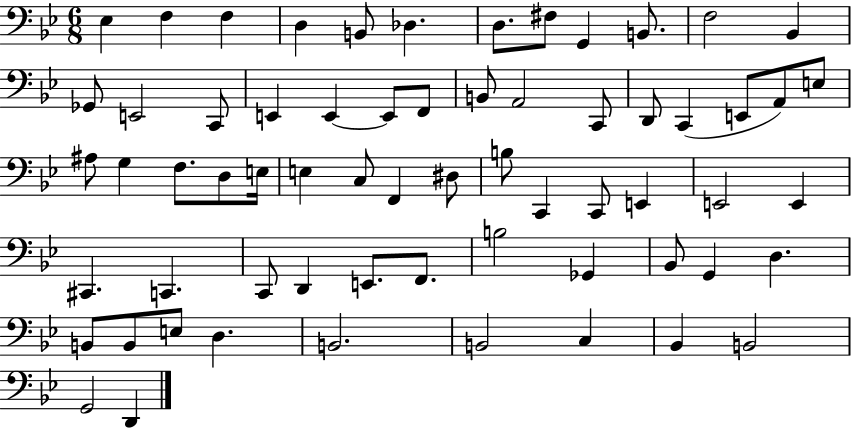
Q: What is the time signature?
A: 6/8